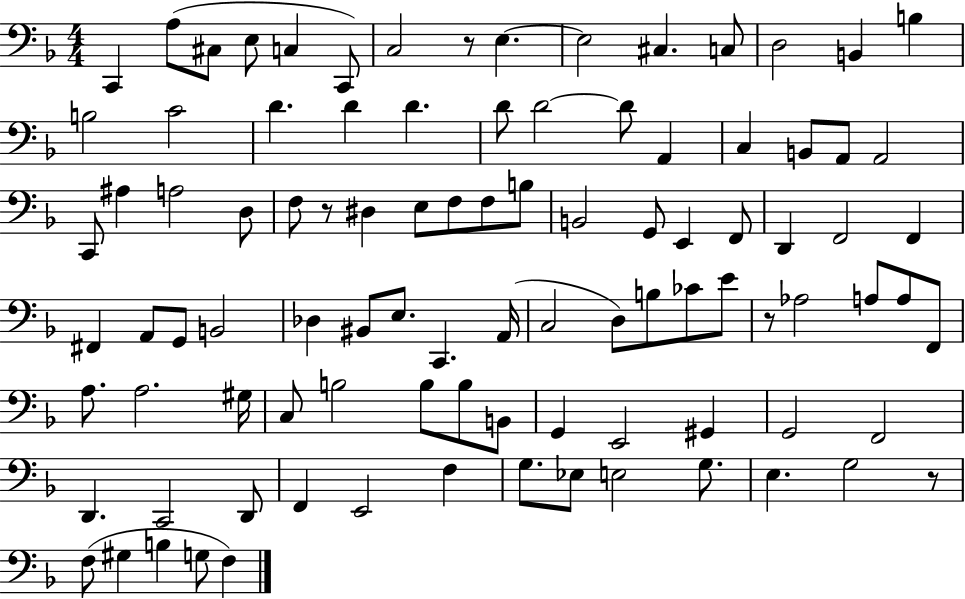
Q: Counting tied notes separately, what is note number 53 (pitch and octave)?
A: A2